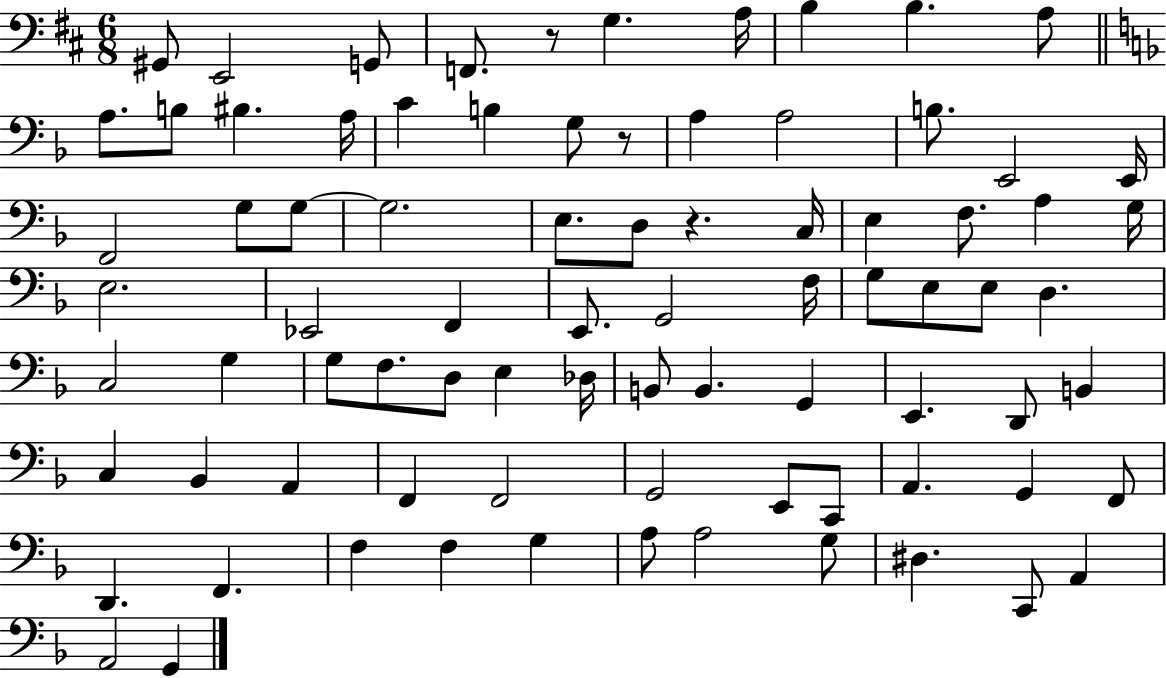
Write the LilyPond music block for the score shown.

{
  \clef bass
  \numericTimeSignature
  \time 6/8
  \key d \major
  gis,8 e,2 g,8 | f,8. r8 g4. a16 | b4 b4. a8 | \bar "||" \break \key d \minor a8. b8 bis4. a16 | c'4 b4 g8 r8 | a4 a2 | b8. e,2 e,16 | \break f,2 g8 g8~ | g2. | e8. d8 r4. c16 | e4 f8. a4 g16 | \break e2. | ees,2 f,4 | e,8. g,2 f16 | g8 e8 e8 d4. | \break c2 g4 | g8 f8. d8 e4 des16 | b,8 b,4. g,4 | e,4. d,8 b,4 | \break c4 bes,4 a,4 | f,4 f,2 | g,2 e,8 c,8 | a,4. g,4 f,8 | \break d,4. f,4. | f4 f4 g4 | a8 a2 g8 | dis4. c,8 a,4 | \break a,2 g,4 | \bar "|."
}